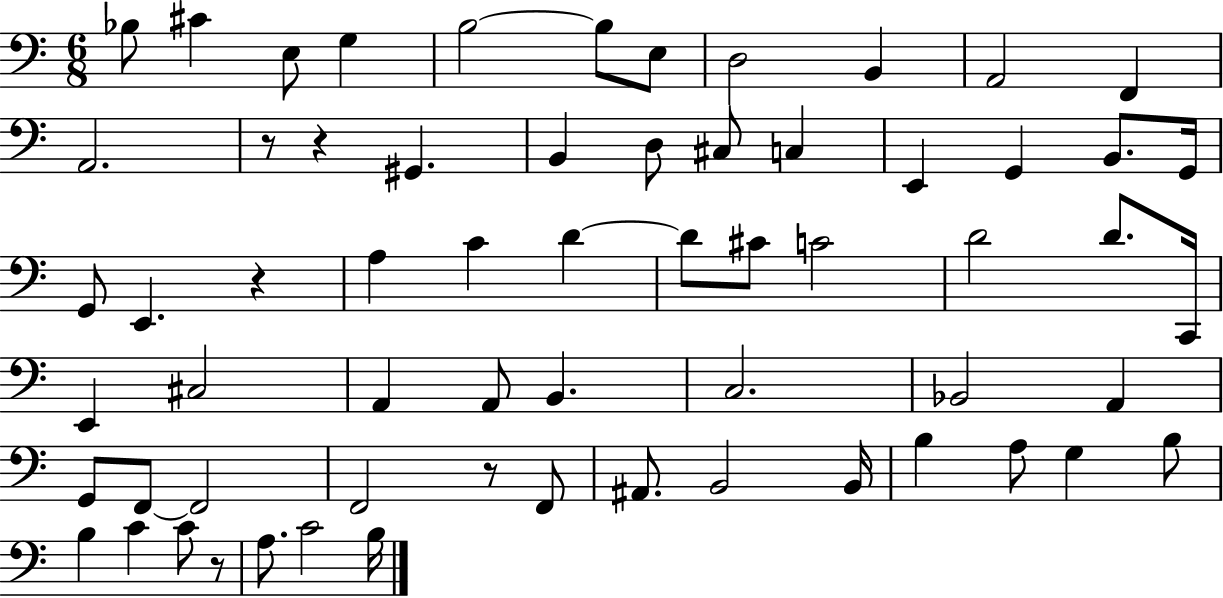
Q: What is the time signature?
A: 6/8